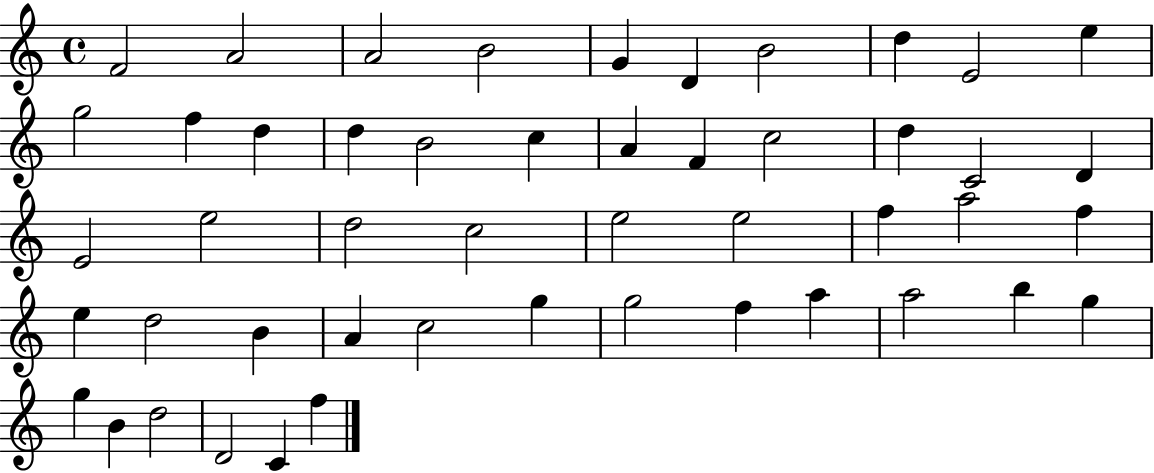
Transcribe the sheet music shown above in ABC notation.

X:1
T:
M:C
L:1/8
K:C
F4 A4 | A4 B4 | G2 D2 B4 | d2 E4 e2 |
g4 f2 d2 | d2 B4 c2 | A2 F2 c4 | d2 C4 D2 |
E4 e4 | d4 c4 | e4 e4 | f2 a4 f2 |
e2 d4 B2 | A2 c4 g2 | g4 f2 a2 | a4 b2 g2 |
g2 B2 d4 | D4 C2 f2 |]